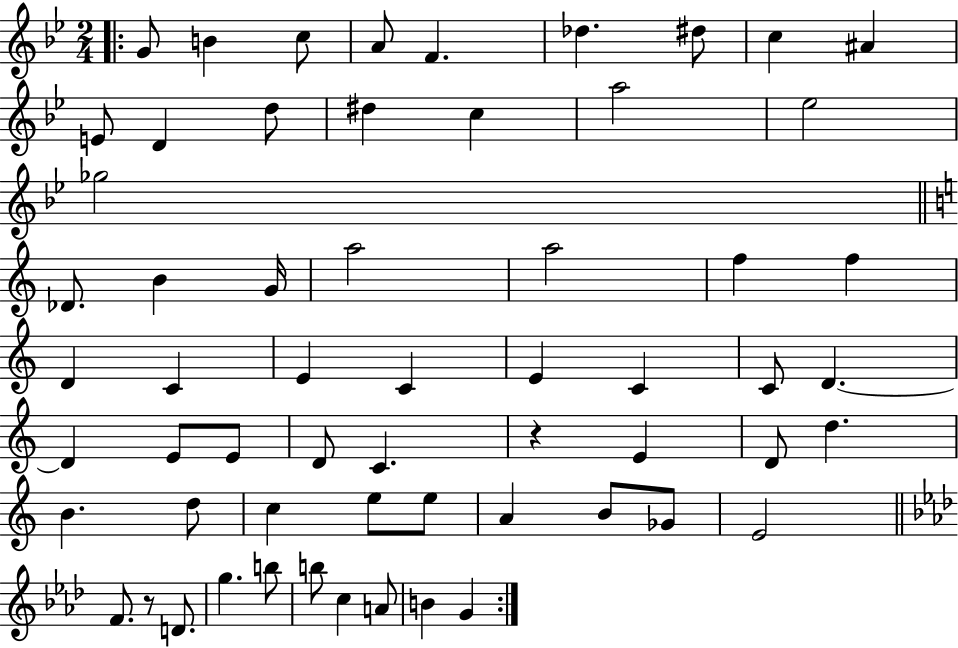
G4/e B4/q C5/e A4/e F4/q. Db5/q. D#5/e C5/q A#4/q E4/e D4/q D5/e D#5/q C5/q A5/h Eb5/h Gb5/h Db4/e. B4/q G4/s A5/h A5/h F5/q F5/q D4/q C4/q E4/q C4/q E4/q C4/q C4/e D4/q. D4/q E4/e E4/e D4/e C4/q. R/q E4/q D4/e D5/q. B4/q. D5/e C5/q E5/e E5/e A4/q B4/e Gb4/e E4/h F4/e. R/e D4/e. G5/q. B5/e B5/e C5/q A4/e B4/q G4/q